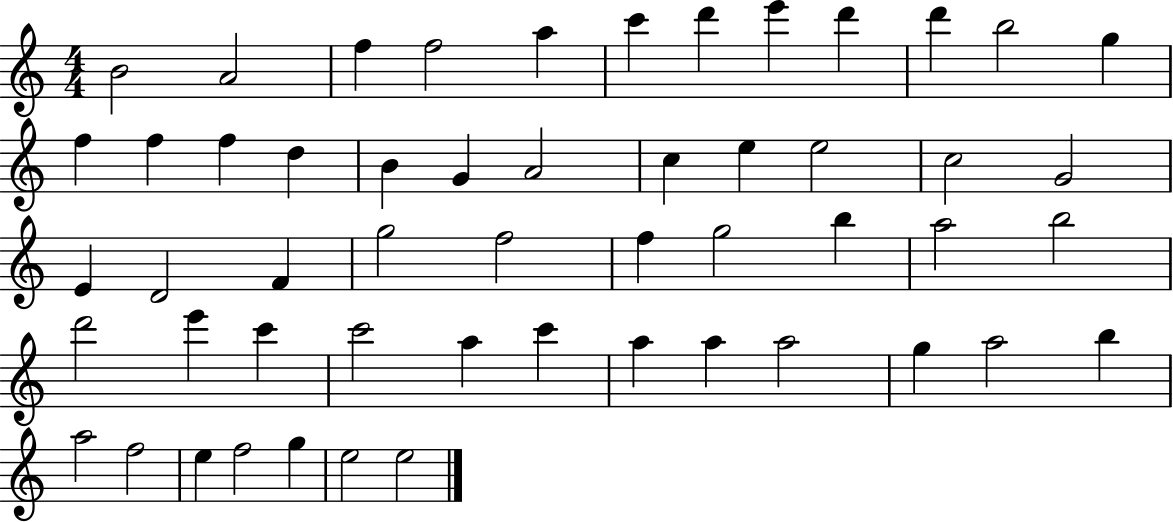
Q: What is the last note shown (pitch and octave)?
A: E5